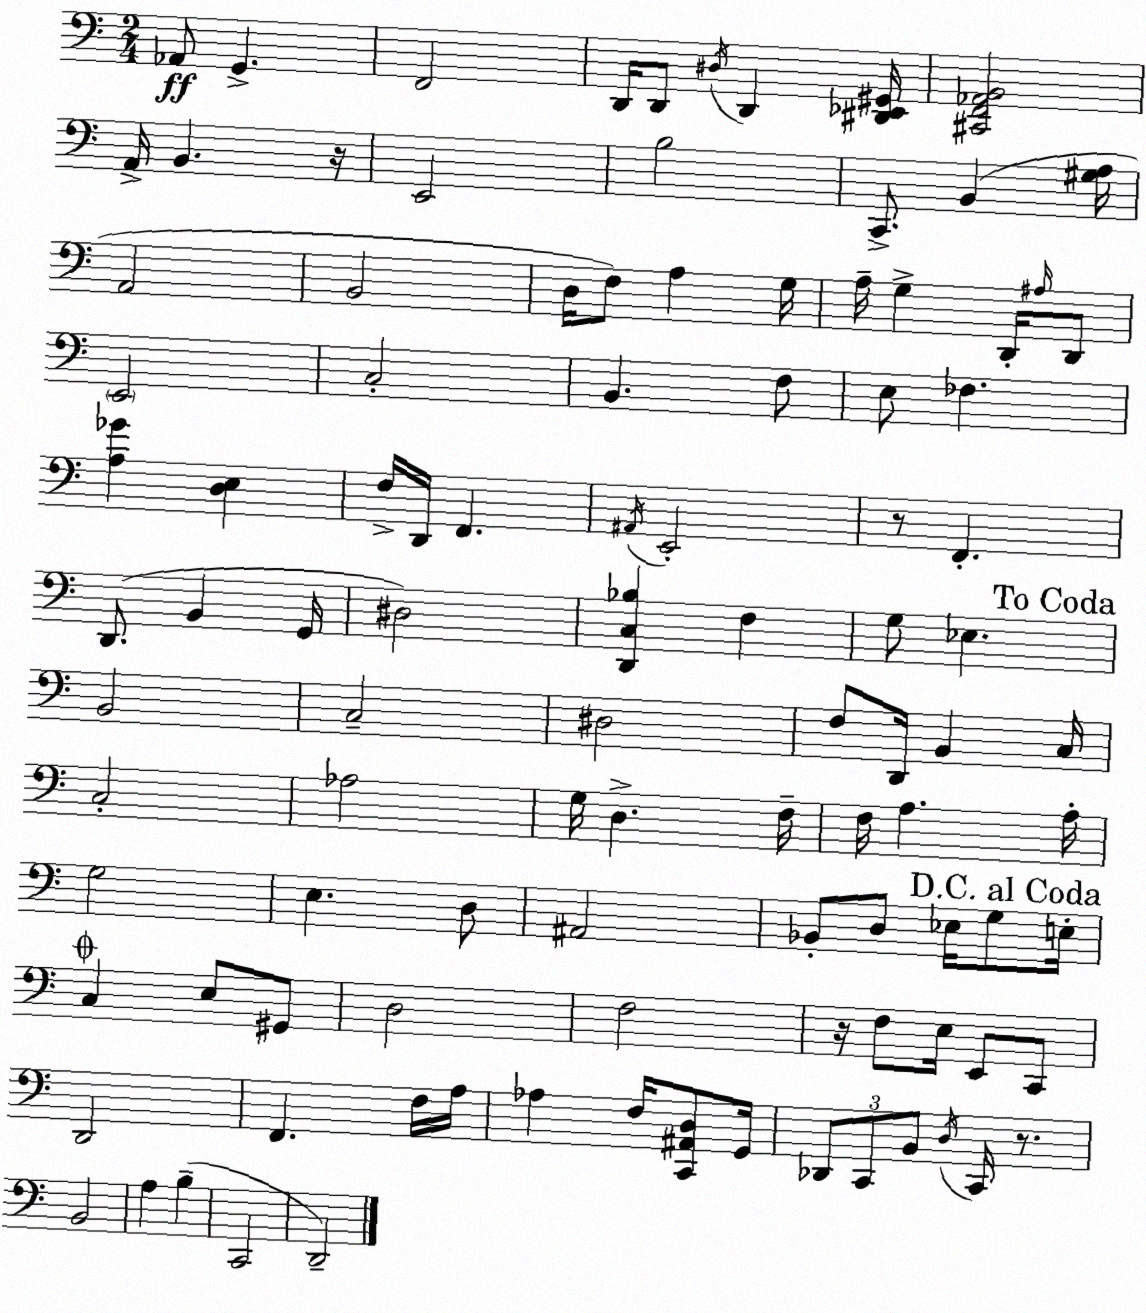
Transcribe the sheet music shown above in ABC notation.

X:1
T:
M:2/4
L:1/8
K:C clef=bass
!ff!_A,, !accent!G,,3 | F,,4 | D,,/2 D,, {/^D,/2} =D,,2 [^D,,_E,,^G,,]/2 | [^C,,F,,_A,,B,,]4 |
!accent!A,,/2 B,,3 z/2 | E,,4 | B,4 | !accent!C,,3/2 (B,,2 [^G,A,]/2 |
A,,4 | B,,4 | D,/2 F,) A,2 G,/2 | !tenuto!A,/2 !accent!G,2 .D,,/2 {^A,/2} D,, |
E,,4 | .C,4 | B,,3 F, | E, _F,3 |
[A,_G]2 [D,E,]2 | !accent!F,/2 D,,/2 F,,3 | {/^A,,/2} .E,,4 | z .F,,3 |
(D,,3/2 B,,2 G,,/2 | ^D,4) | [D,,C,_B,]2 F,2 | G, _E,3 "^To Coda"|
B,,4 | !tenuto!C,4 | ^D,4 | F, D,,/2 B,,2 C,/2 |
.C,4 | _A,4 | G,/2 !accent!D,3 !tenuto!F,/2 | F,/2 A,3 .A,/2 |
G,4 | E,3 D, | ^A,,4 | ._B,, D, _E,/2 G, .=E,/2 "^D.C. al Coda"|
!coda!C,2 E, ^G,, | D,4 | F,4 | z/2 F, E,/2 E,, C,, |
D,,4 | F,,3 F,/2 A,/2 | _A,2 F,/2 [C,,^A,,D,] G,,/2 | (3_D,, C,, B,, {/=D,/2} C,,/2 z3/2 |
B,,4 | A,2 (!tenuto!B,2 | C,,4 | !tenuto!D,,4) |]